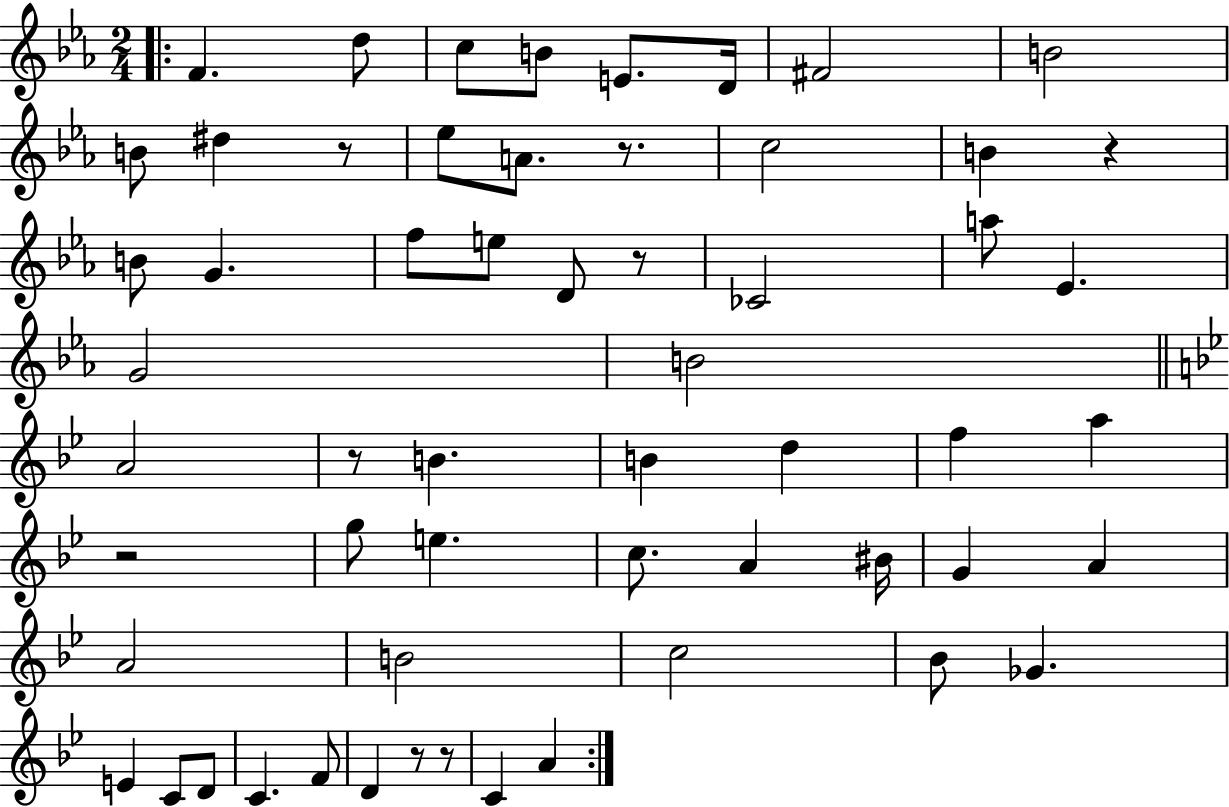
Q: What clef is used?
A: treble